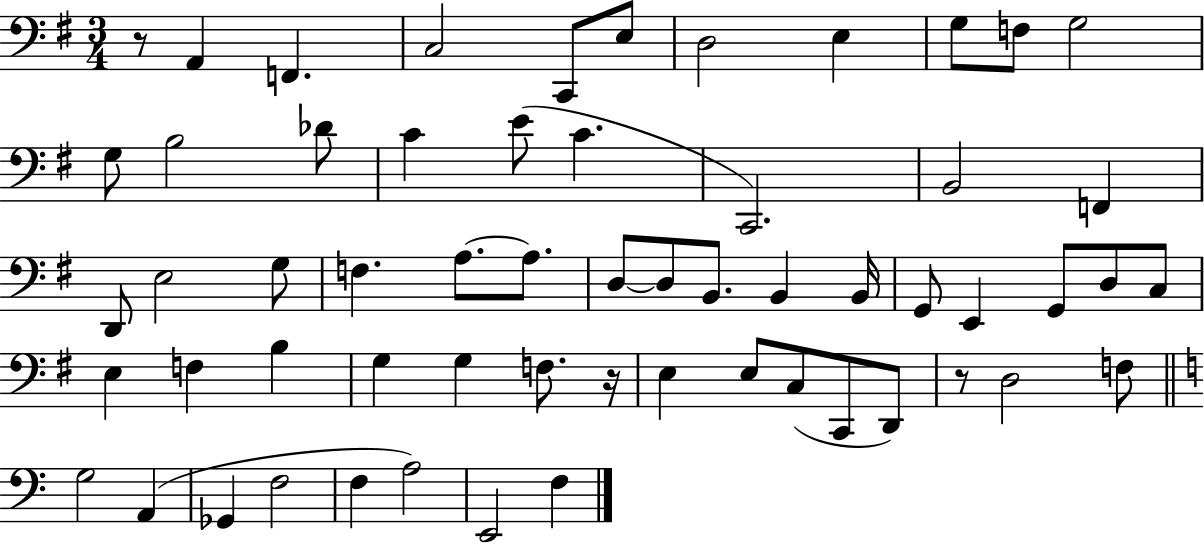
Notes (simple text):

R/e A2/q F2/q. C3/h C2/e E3/e D3/h E3/q G3/e F3/e G3/h G3/e B3/h Db4/e C4/q E4/e C4/q. C2/h. B2/h F2/q D2/e E3/h G3/e F3/q. A3/e. A3/e. D3/e D3/e B2/e. B2/q B2/s G2/e E2/q G2/e D3/e C3/e E3/q F3/q B3/q G3/q G3/q F3/e. R/s E3/q E3/e C3/e C2/e D2/e R/e D3/h F3/e G3/h A2/q Gb2/q F3/h F3/q A3/h E2/h F3/q